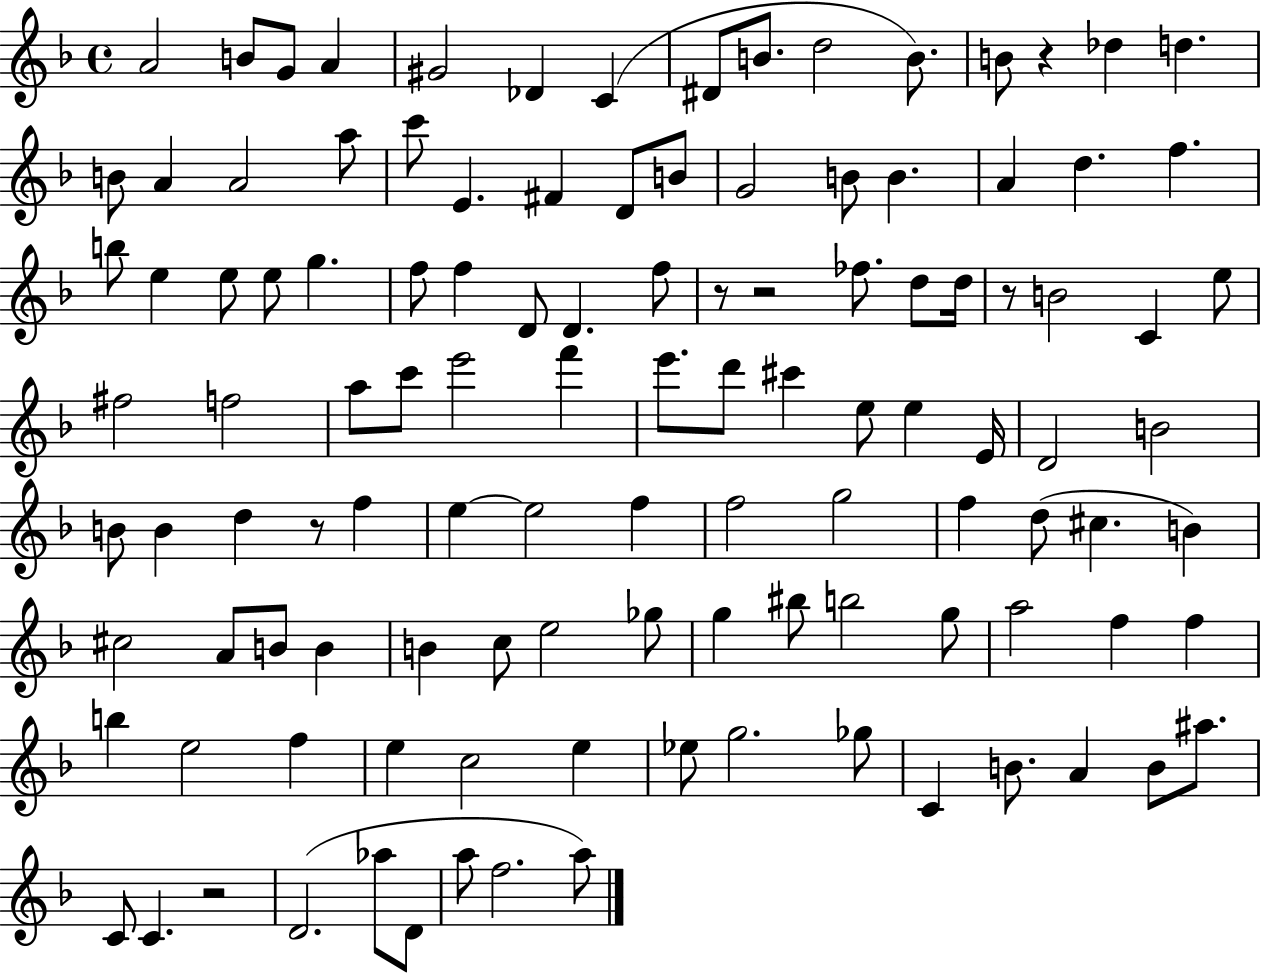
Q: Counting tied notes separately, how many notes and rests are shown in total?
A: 115